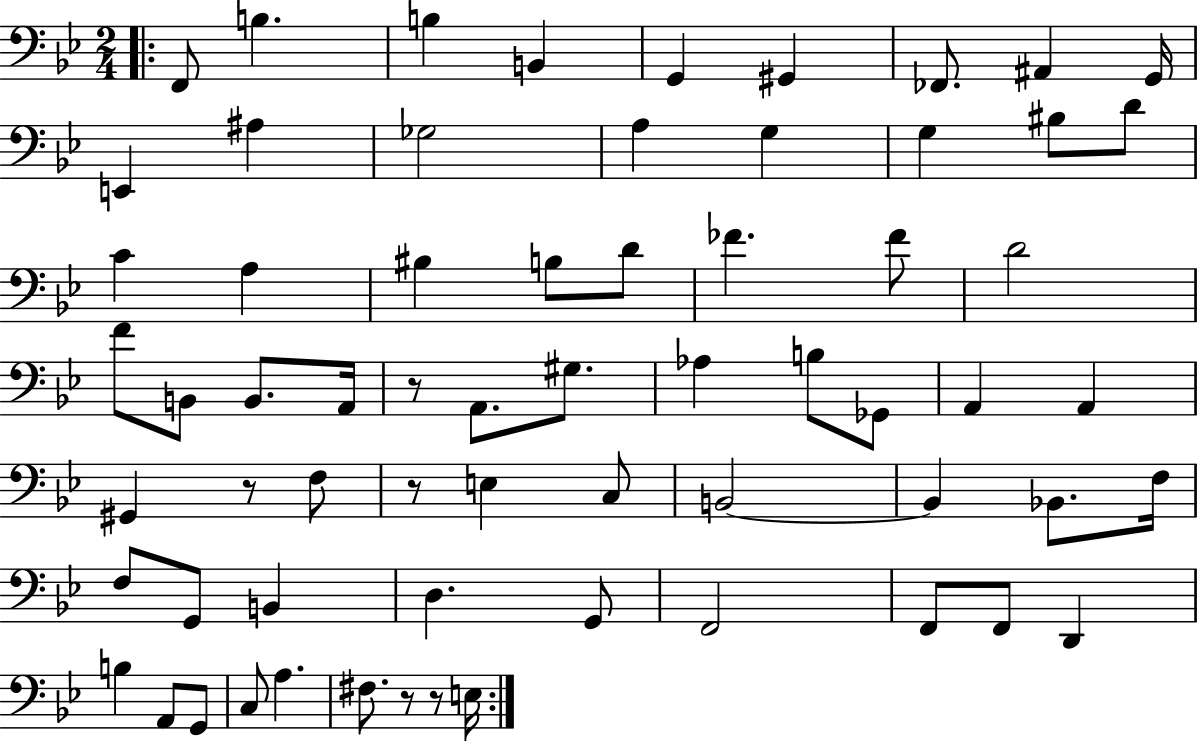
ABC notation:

X:1
T:
M:2/4
L:1/8
K:Bb clef=bass
|: F,, =B,3 | =B,2 =B,,2 | G,,2 ^G,,2 | _F,,3/2 ^A,,2 G,,/2 |
=E,,2 ^A,2 | _G,4 | A,2 G,2 | G,2 ^B, D |
C2 A,2 | ^B,2 =B, D | _F3 _F | D4 |
F =B,, =B,,3/2 A,,/2 | z A,,3/2 ^G,3/2 | _A,2 =B, _G,, | A,,2 A,,2 |
^G,,2 z F, | z =E,2 C, | =B,,4- | =B,,2 _B,,3/2 F,/2 |
F, G,, =B,,2 | D,3 G,, | F,,4 | F,, F,, D,,2 |
=B,2 A,, G,, | C, A,3 | ^F,3/2 z z =E,/2 :|